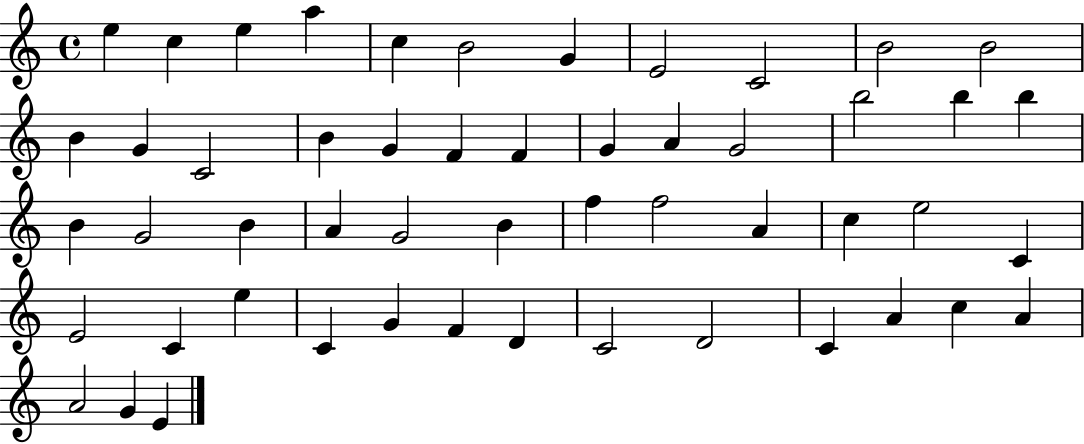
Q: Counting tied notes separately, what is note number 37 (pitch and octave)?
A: E4